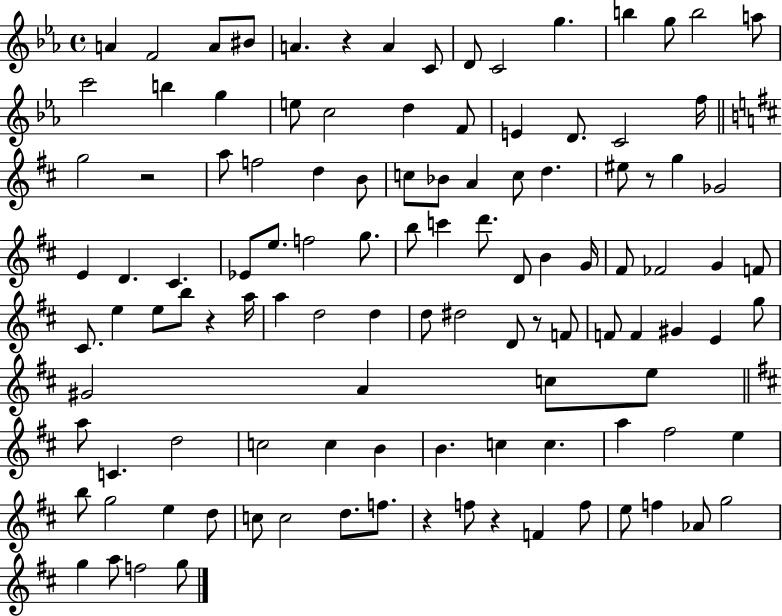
{
  \clef treble
  \time 4/4
  \defaultTimeSignature
  \key ees \major
  a'4 f'2 a'8 bis'8 | a'4. r4 a'4 c'8 | d'8 c'2 g''4. | b''4 g''8 b''2 a''8 | \break c'''2 b''4 g''4 | e''8 c''2 d''4 f'8 | e'4 d'8. c'2 f''16 | \bar "||" \break \key b \minor g''2 r2 | a''8 f''2 d''4 b'8 | c''8 bes'8 a'4 c''8 d''4. | eis''8 r8 g''4 ges'2 | \break e'4 d'4. cis'4. | ees'8 e''8. f''2 g''8. | b''8 c'''4 d'''8. d'8 b'4 g'16 | fis'8 fes'2 g'4 f'8 | \break cis'8. e''4 e''8 b''8 r4 a''16 | a''4 d''2 d''4 | d''8 dis''2 d'8 r8 f'8 | f'8 f'4 gis'4 e'4 g''8 | \break gis'2 a'4 c''8 e''8 | \bar "||" \break \key b \minor a''8 c'4. d''2 | c''2 c''4 b'4 | b'4. c''4 c''4. | a''4 fis''2 e''4 | \break b''8 g''2 e''4 d''8 | c''8 c''2 d''8. f''8. | r4 f''8 r4 f'4 f''8 | e''8 f''4 aes'8 g''2 | \break g''4 a''8 f''2 g''8 | \bar "|."
}